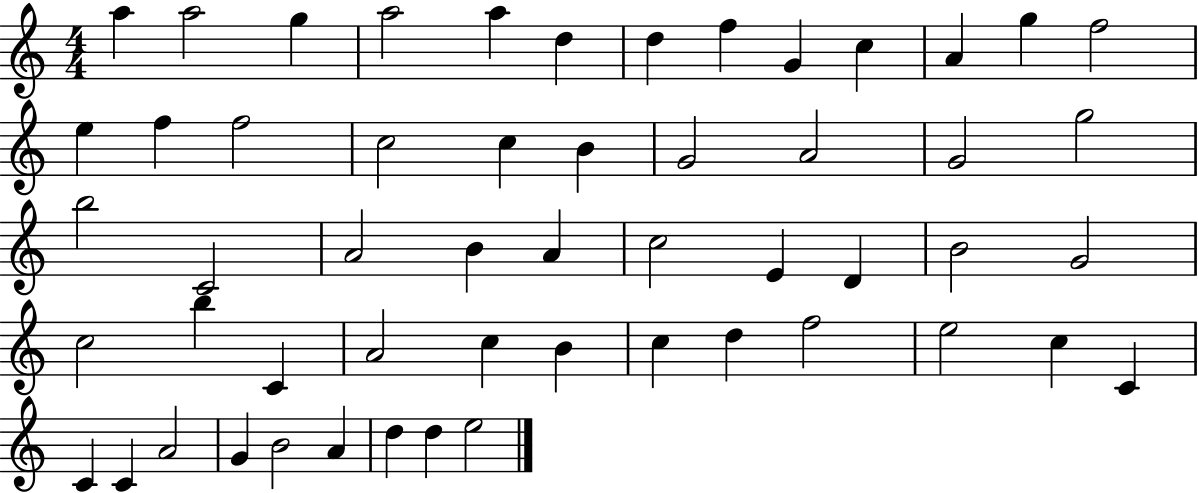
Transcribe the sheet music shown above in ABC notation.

X:1
T:
M:4/4
L:1/8
K:C
a2 a4 g2 | a4 a2 d2 | d2 f2 G2 c2 | A2 g2 f4 |
e2 f2 f4 | c4 c2 B2 | G4 A4 | G4 g4 |
b4 C4 | A4 B2 A2 | c4 E2 D2 | B4 G4 |
c4 b2 C2 | A4 c2 B2 | c2 d2 f4 | e4 c2 C2 |
C2 C2 A4 | G2 B4 A2 | d2 d2 e4 |]